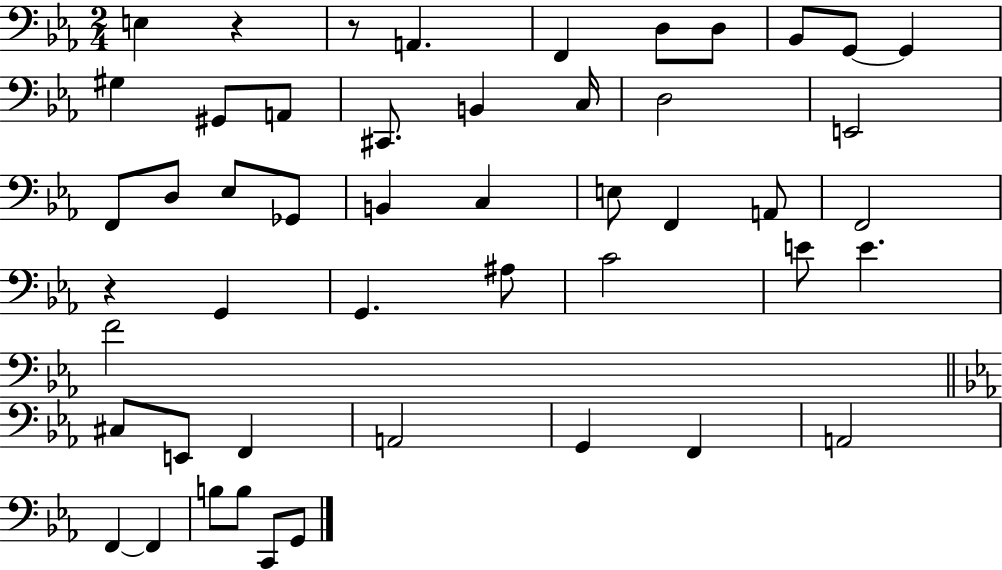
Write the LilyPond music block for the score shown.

{
  \clef bass
  \numericTimeSignature
  \time 2/4
  \key ees \major
  e4 r4 | r8 a,4. | f,4 d8 d8 | bes,8 g,8~ g,4 | \break gis4 gis,8 a,8 | cis,8. b,4 c16 | d2 | e,2 | \break f,8 d8 ees8 ges,8 | b,4 c4 | e8 f,4 a,8 | f,2 | \break r4 g,4 | g,4. ais8 | c'2 | e'8 e'4. | \break f'2 | \bar "||" \break \key ees \major cis8 e,8 f,4 | a,2 | g,4 f,4 | a,2 | \break f,4~ f,4 | b8 b8 c,8 g,8 | \bar "|."
}